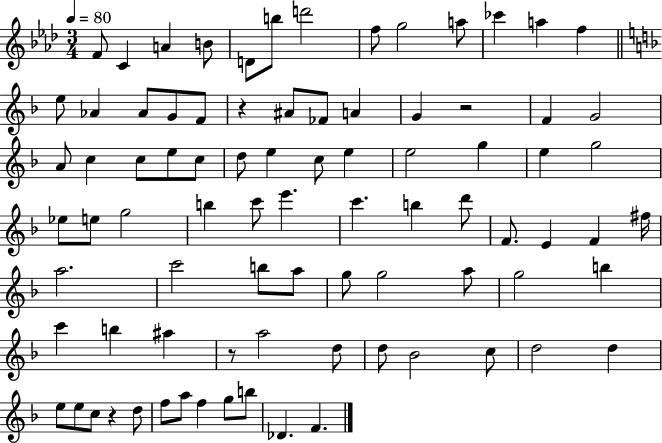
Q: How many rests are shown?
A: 4